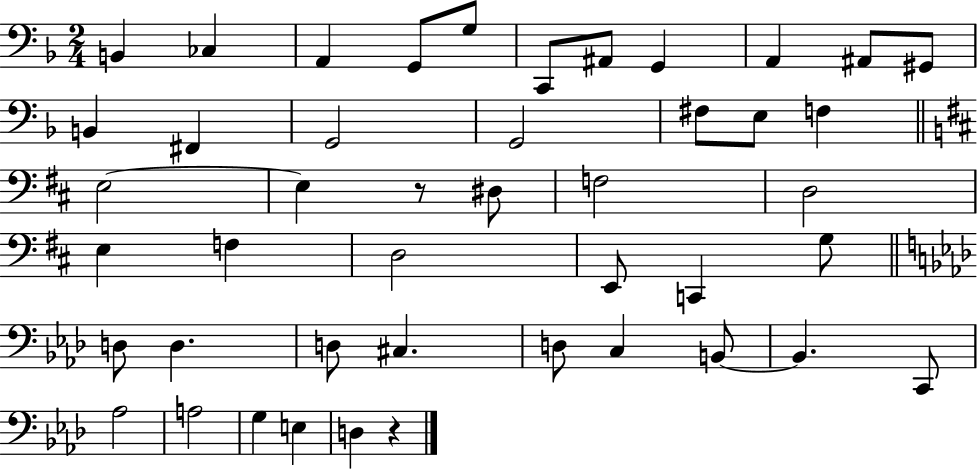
{
  \clef bass
  \numericTimeSignature
  \time 2/4
  \key f \major
  b,4 ces4 | a,4 g,8 g8 | c,8 ais,8 g,4 | a,4 ais,8 gis,8 | \break b,4 fis,4 | g,2 | g,2 | fis8 e8 f4 | \break \bar "||" \break \key b \minor e2~ | e4 r8 dis8 | f2 | d2 | \break e4 f4 | d2 | e,8 c,4 g8 | \bar "||" \break \key f \minor d8 d4. | d8 cis4. | d8 c4 b,8~ | b,4. c,8 | \break aes2 | a2 | g4 e4 | d4 r4 | \break \bar "|."
}